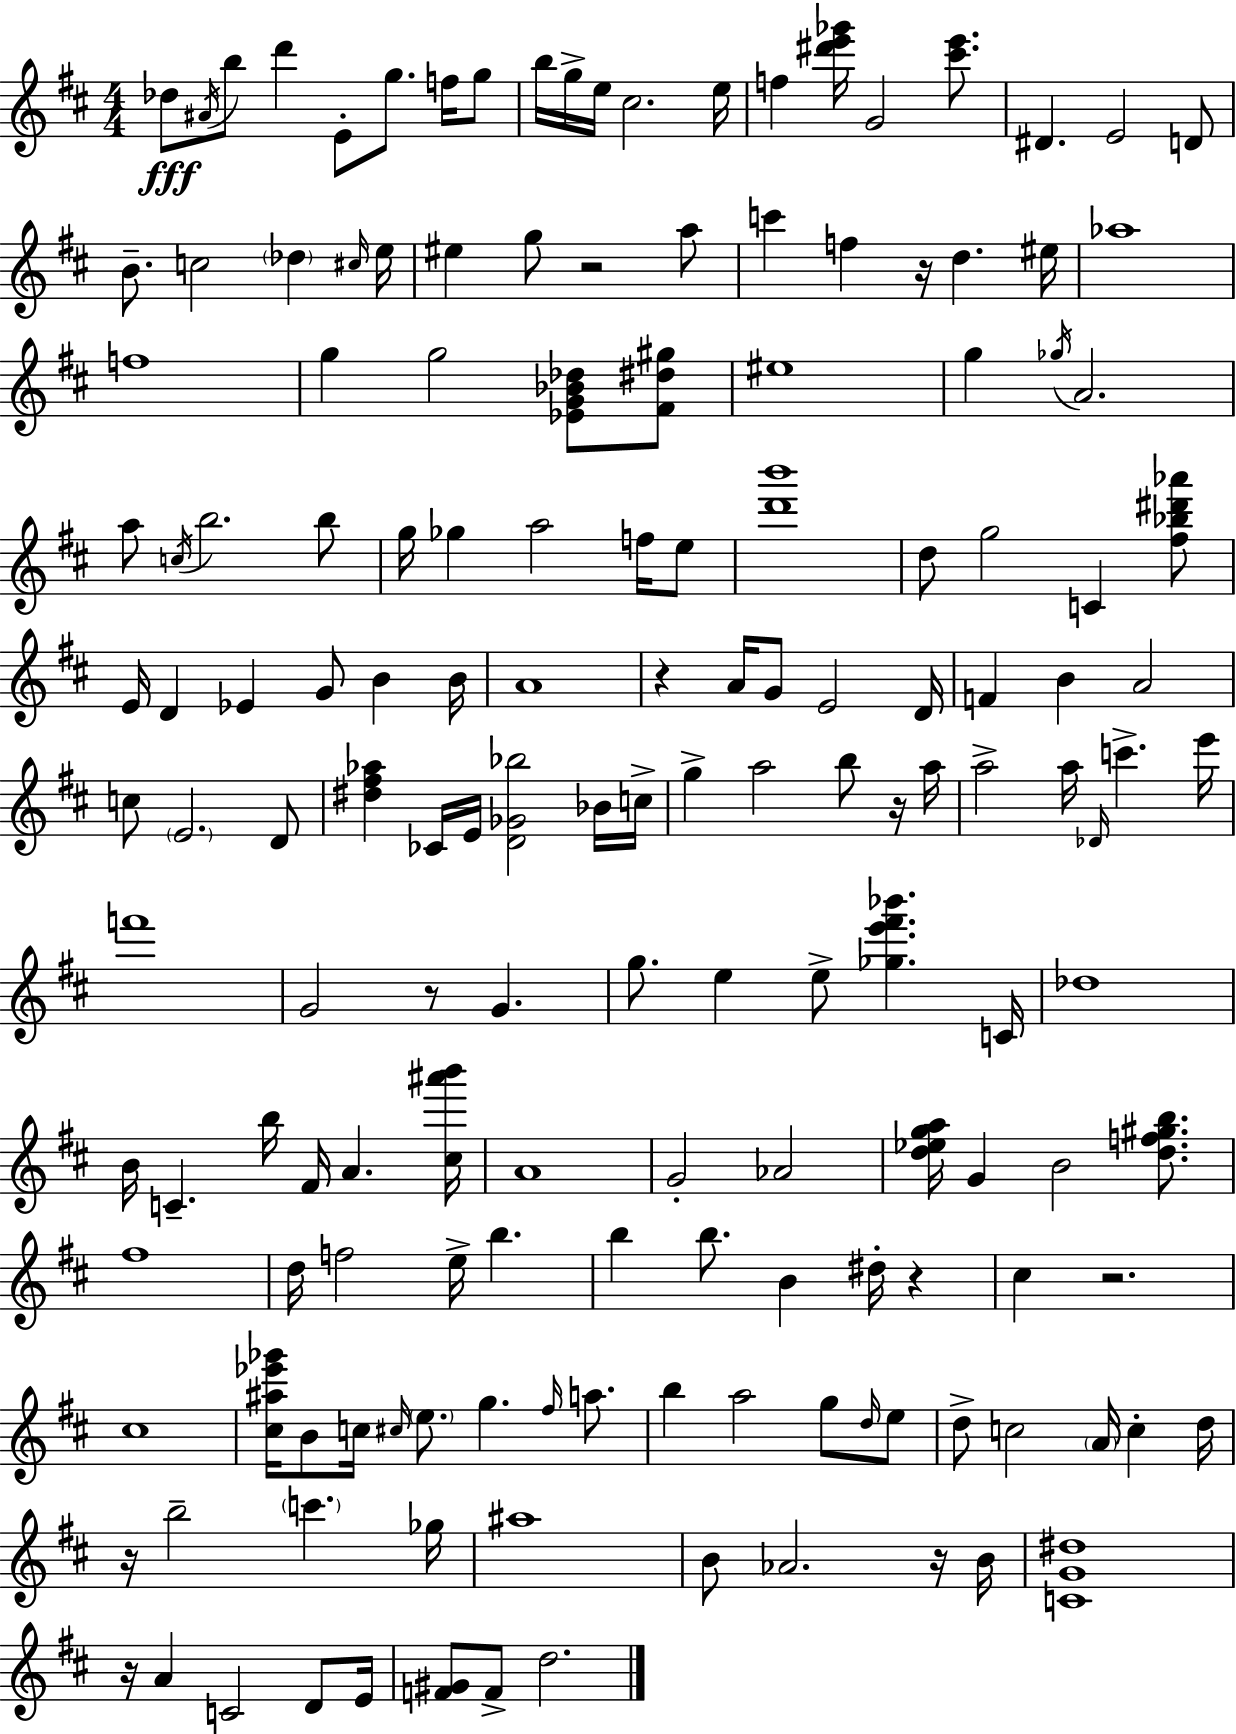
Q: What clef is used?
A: treble